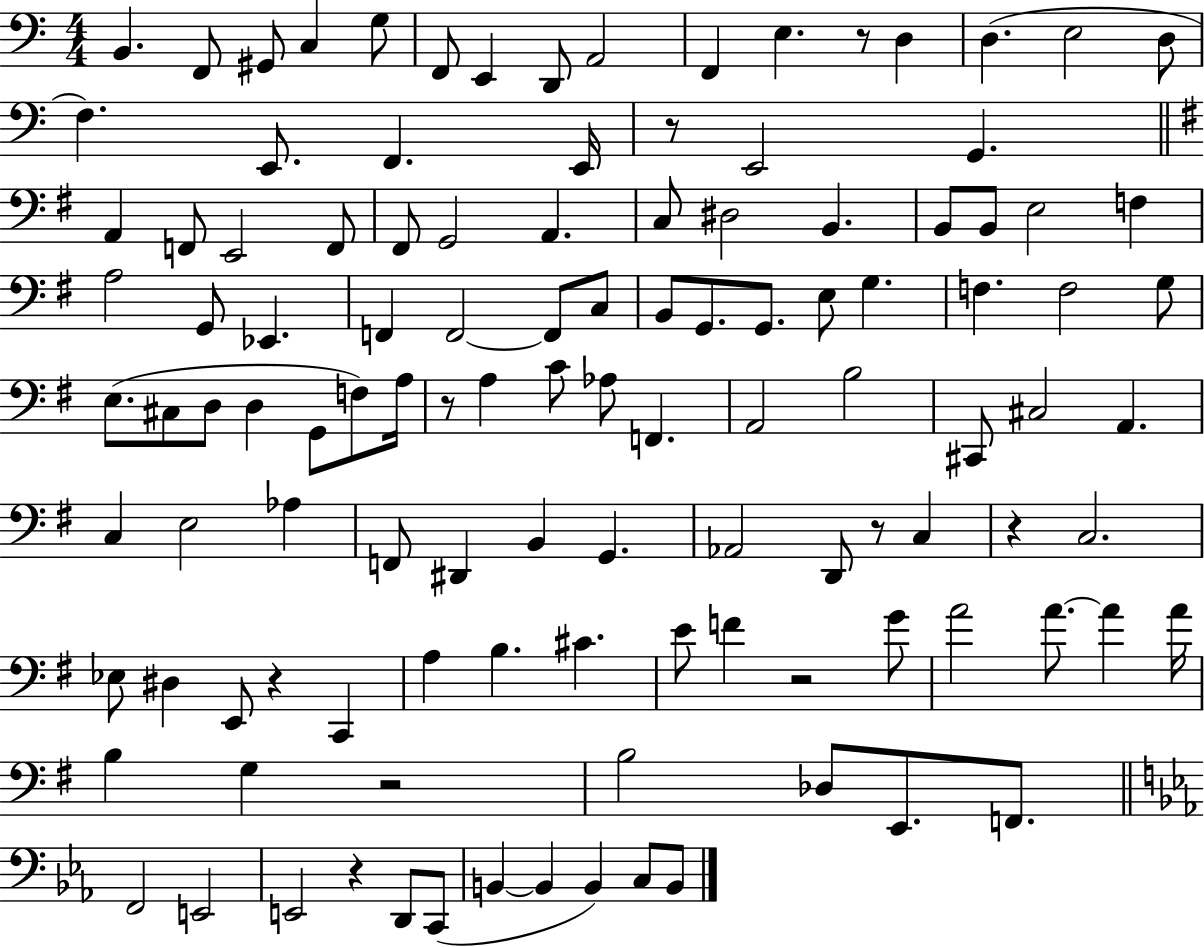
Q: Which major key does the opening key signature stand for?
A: C major